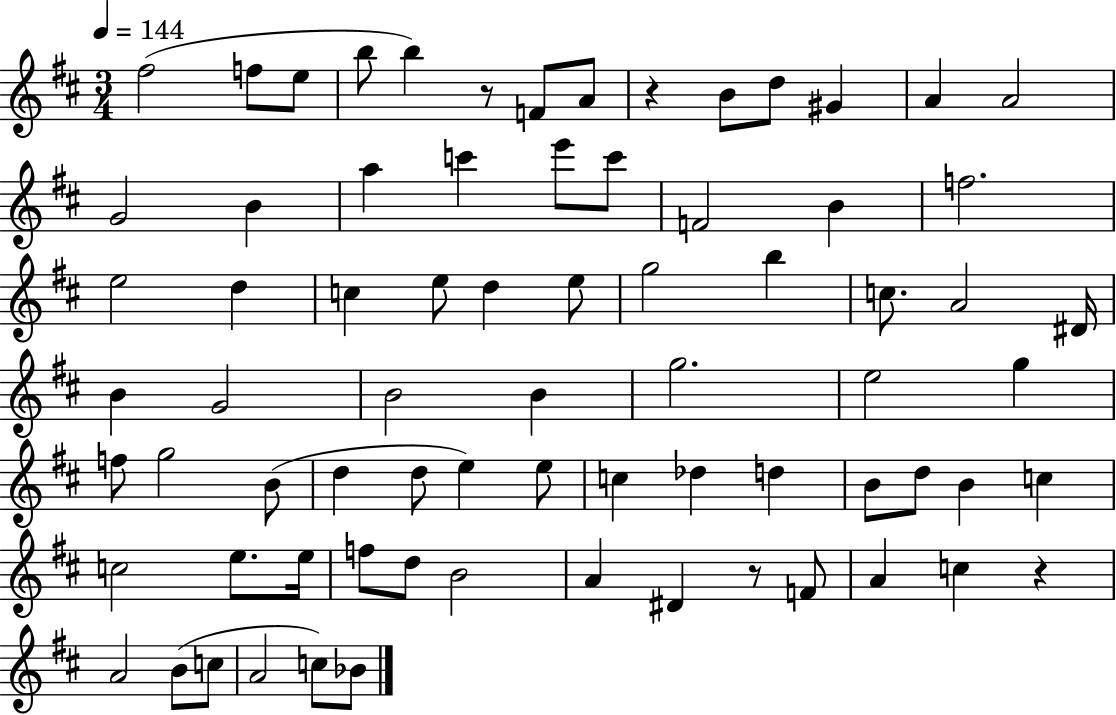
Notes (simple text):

F#5/h F5/e E5/e B5/e B5/q R/e F4/e A4/e R/q B4/e D5/e G#4/q A4/q A4/h G4/h B4/q A5/q C6/q E6/e C6/e F4/h B4/q F5/h. E5/h D5/q C5/q E5/e D5/q E5/e G5/h B5/q C5/e. A4/h D#4/s B4/q G4/h B4/h B4/q G5/h. E5/h G5/q F5/e G5/h B4/e D5/q D5/e E5/q E5/e C5/q Db5/q D5/q B4/e D5/e B4/q C5/q C5/h E5/e. E5/s F5/e D5/e B4/h A4/q D#4/q R/e F4/e A4/q C5/q R/q A4/h B4/e C5/e A4/h C5/e Bb4/e